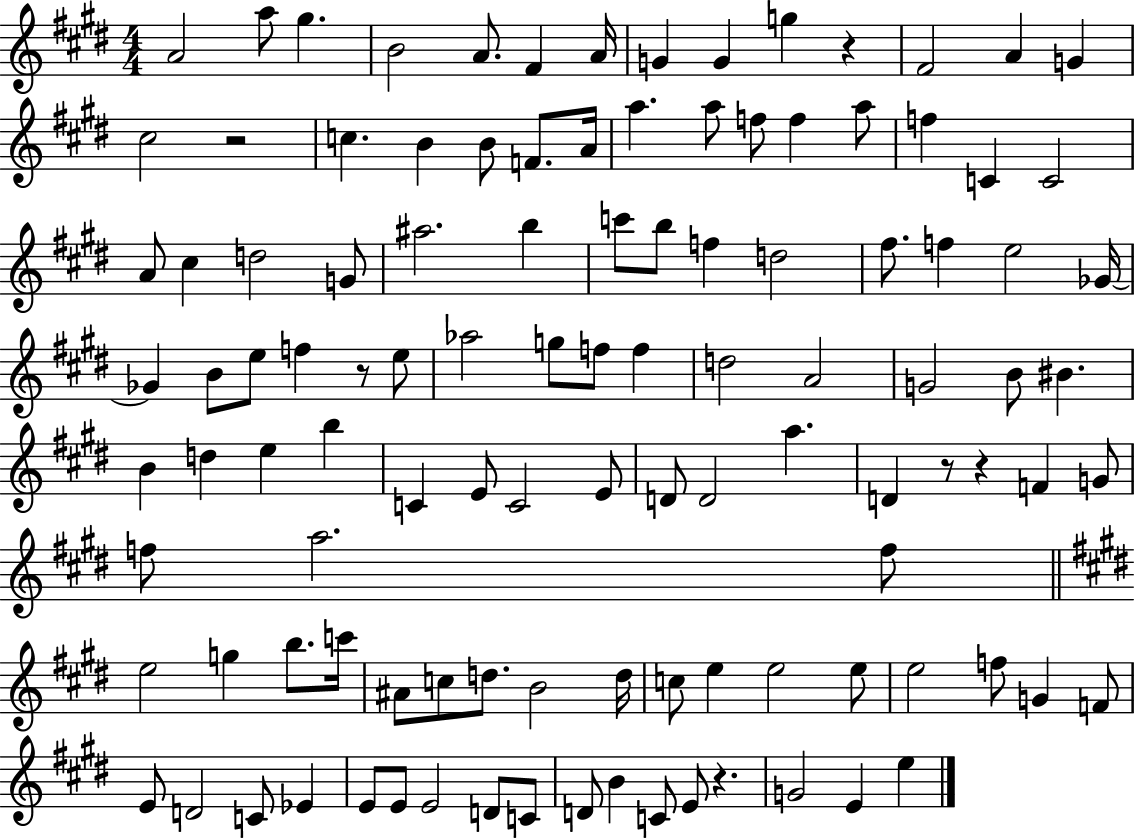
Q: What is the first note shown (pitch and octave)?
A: A4